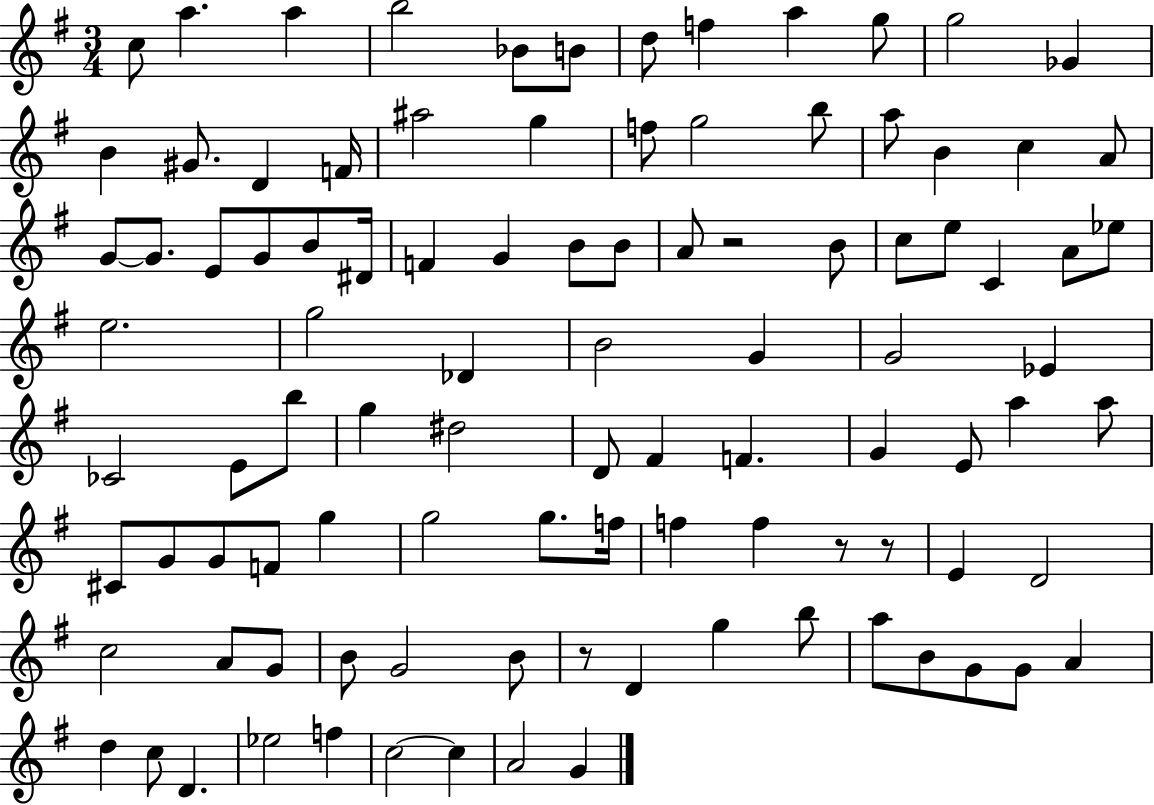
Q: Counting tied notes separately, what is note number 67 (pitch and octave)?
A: G5